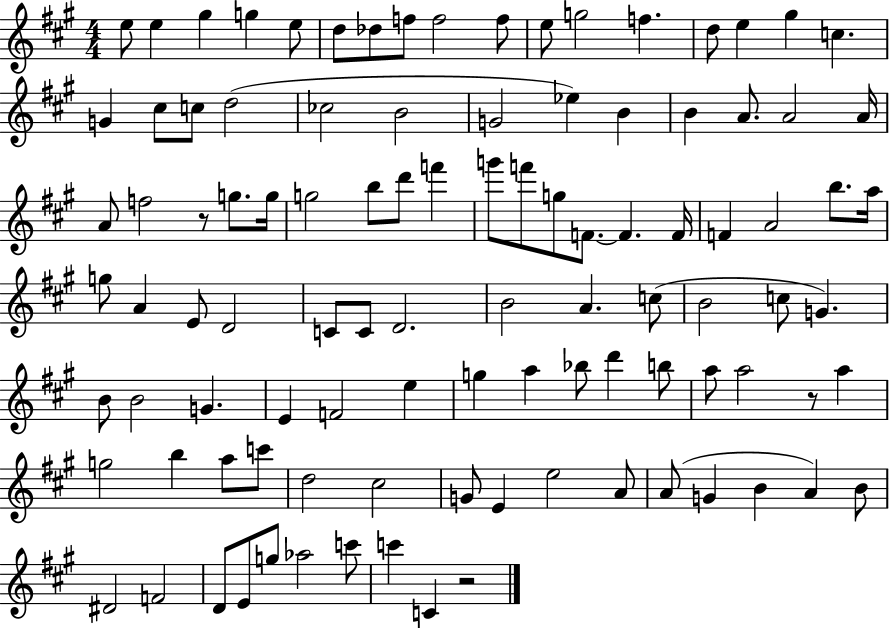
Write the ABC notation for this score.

X:1
T:
M:4/4
L:1/8
K:A
e e2 g2 =g2 e | d _d =f =f4 =f | e =g4 =f3 | d e2 g2 =c3 |
=G2 c =c (d4 | _c4 B4 | =G4 _e2) B2 | B2 A3/2 A4 A/2 |
A =f4 z =g3/2 =g/2 | =g4 b d' =f'2 | =g' =f' =g =F3/2- =F3 =F/2 | =F2 A4 b3/2 a/2 |
=g A2 E D4 | =C =C D6 | B4 A3 (=c | B4 =c =G3) |
B B4 =G3 | E2 =F4 e2 | =g2 a2 _b d'2 =b | a a4 z a2 |
=g4 b2 a =c' | d4 c4 | =G E2 e4 A | (A =G2 B2 A2) B |
^D4 =F4 | D E =g _a4 =c' | =c'2 =C2 z4 |]